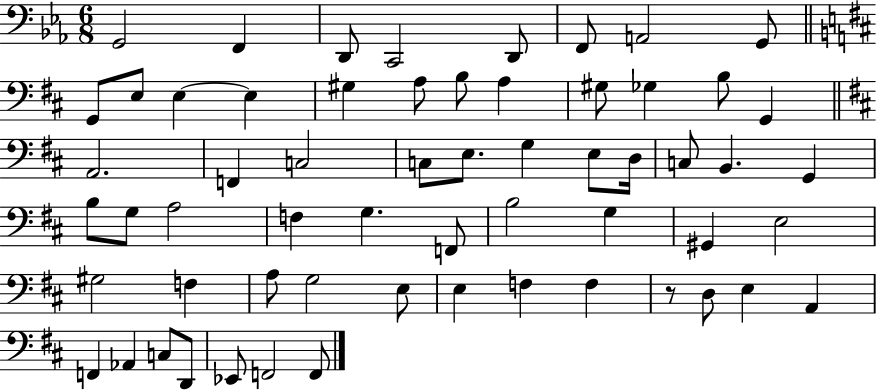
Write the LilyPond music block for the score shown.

{
  \clef bass
  \numericTimeSignature
  \time 6/8
  \key ees \major
  g,2 f,4 | d,8 c,2 d,8 | f,8 a,2 g,8 | \bar "||" \break \key d \major g,8 e8 e4~ e4 | gis4 a8 b8 a4 | gis8 ges4 b8 g,4 | \bar "||" \break \key d \major a,2. | f,4 c2 | c8 e8. g4 e8 d16 | c8 b,4. g,4 | \break b8 g8 a2 | f4 g4. f,8 | b2 g4 | gis,4 e2 | \break gis2 f4 | a8 g2 e8 | e4 f4 f4 | r8 d8 e4 a,4 | \break f,4 aes,4 c8 d,8 | ees,8 f,2 f,8 | \bar "|."
}